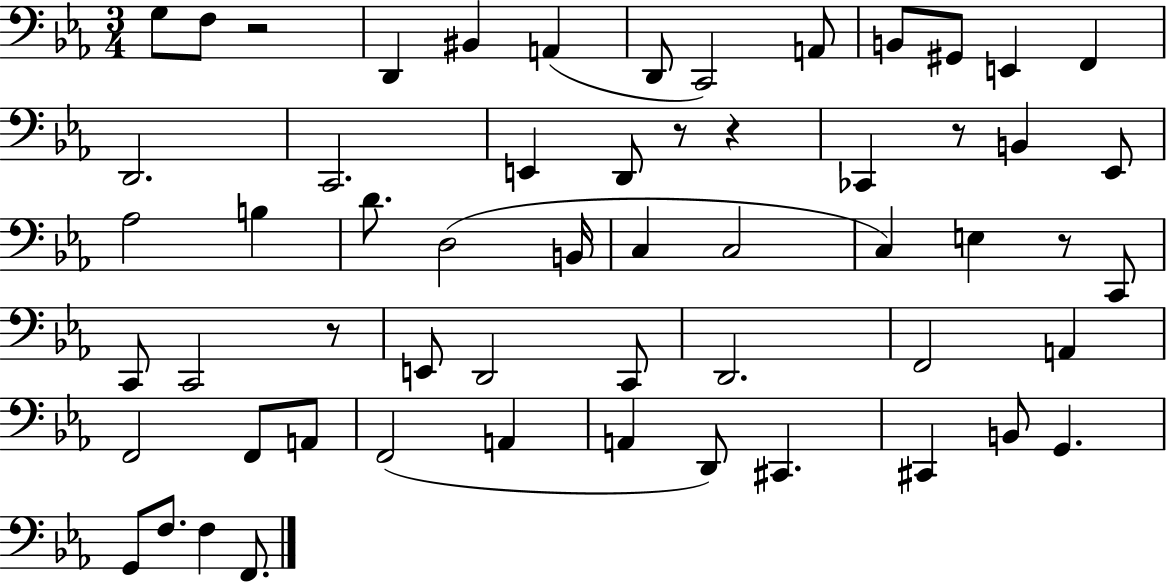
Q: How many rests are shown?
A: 6